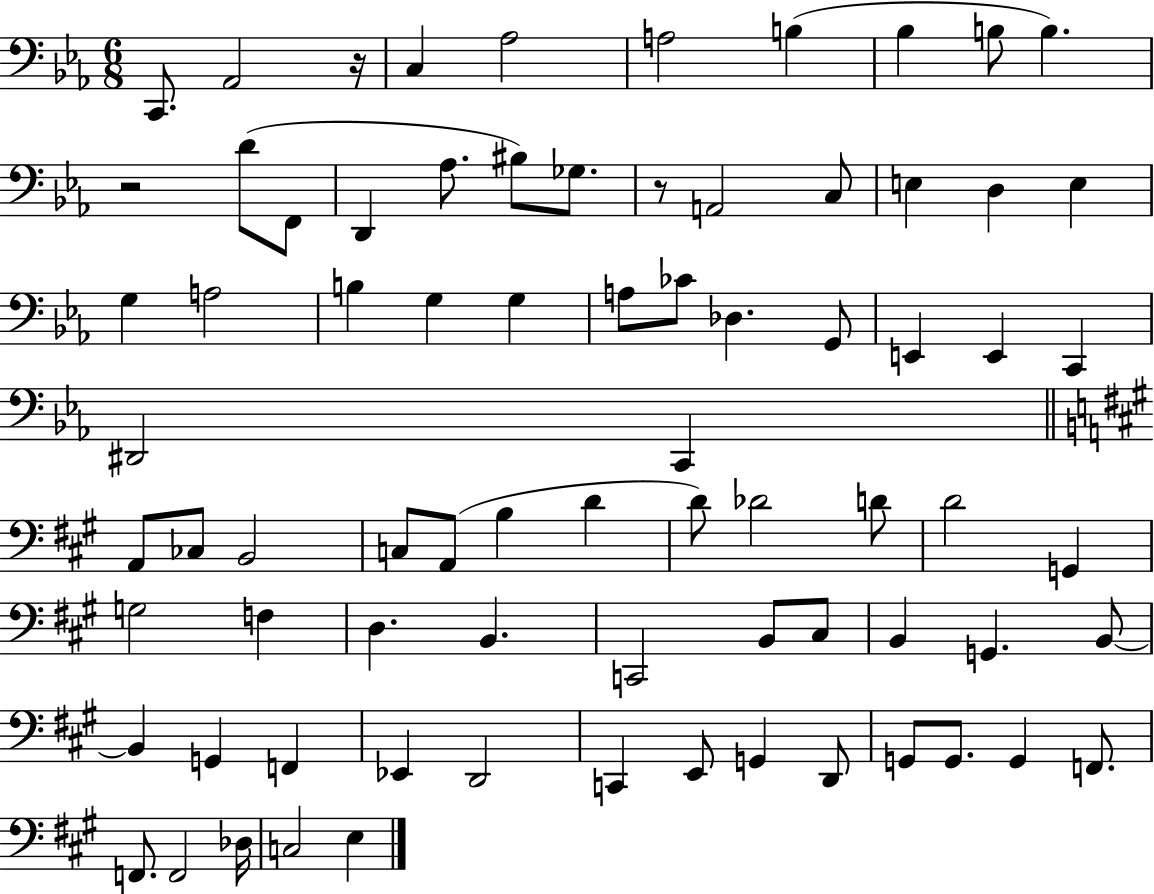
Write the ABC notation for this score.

X:1
T:
M:6/8
L:1/8
K:Eb clef=bass
C,,3/2 A,,4 z/2 | C,2 A,4 | =A,4 (=B,2 | B,2 =B, =B,3) |
z4 (D F,, | D,,2 A,3/2 ^B,) _G,3/2 | z =A,,4 C, | =E,2 D,2 =E,2 |
G,2 =A,4 | =B,2 G,2 G,2 | =A, _C _D,3 G,, | =E,,2 =E,,2 C,,2 |
^D,,4 C,,2 ||
K:A clef=bass
A,, _C, B,,4 | =C, (A,, B,2 D2 | D) _D4 =D | D4 =G,,2 |
=G,4 =F,2 | D,3 B,,3 | =C,,4 B,, ^C, | B,,2 =G,,3 B,,- |
B,,2 =G,,2 =F,,2 | _E,,2 D,,4 | =C,,2 E,, =G,,2 D,, | =G,, =G,,3/2 =G,,2 =F,,3/2 |
=F,,3/2 =F,,4 _D,/2 | =C,4 E,2 |]